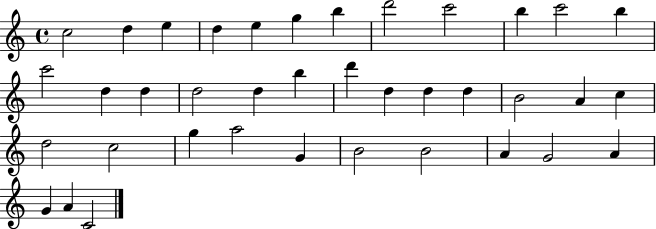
{
  \clef treble
  \time 4/4
  \defaultTimeSignature
  \key c \major
  c''2 d''4 e''4 | d''4 e''4 g''4 b''4 | d'''2 c'''2 | b''4 c'''2 b''4 | \break c'''2 d''4 d''4 | d''2 d''4 b''4 | d'''4 d''4 d''4 d''4 | b'2 a'4 c''4 | \break d''2 c''2 | g''4 a''2 g'4 | b'2 b'2 | a'4 g'2 a'4 | \break g'4 a'4 c'2 | \bar "|."
}